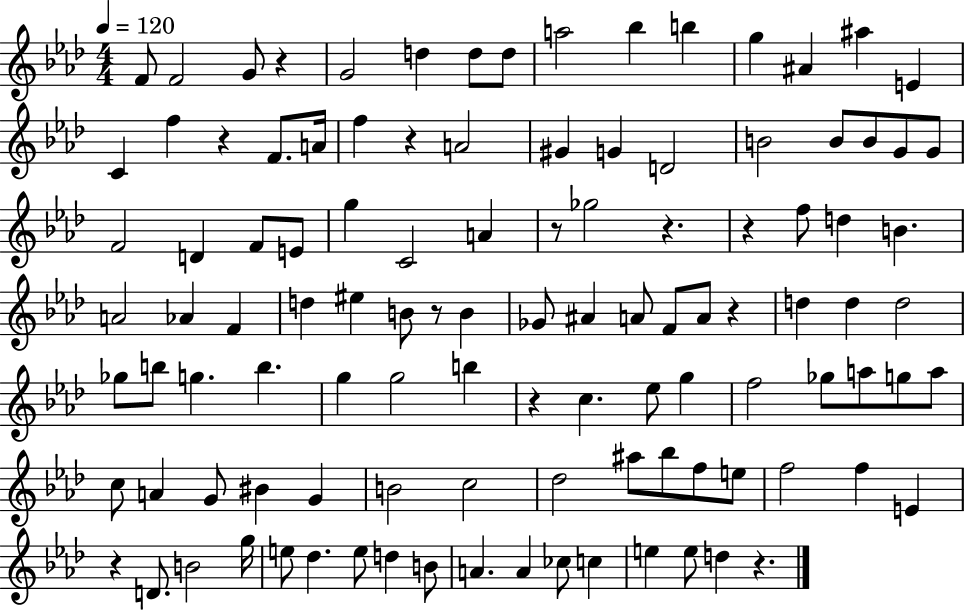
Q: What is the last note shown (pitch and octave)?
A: D5